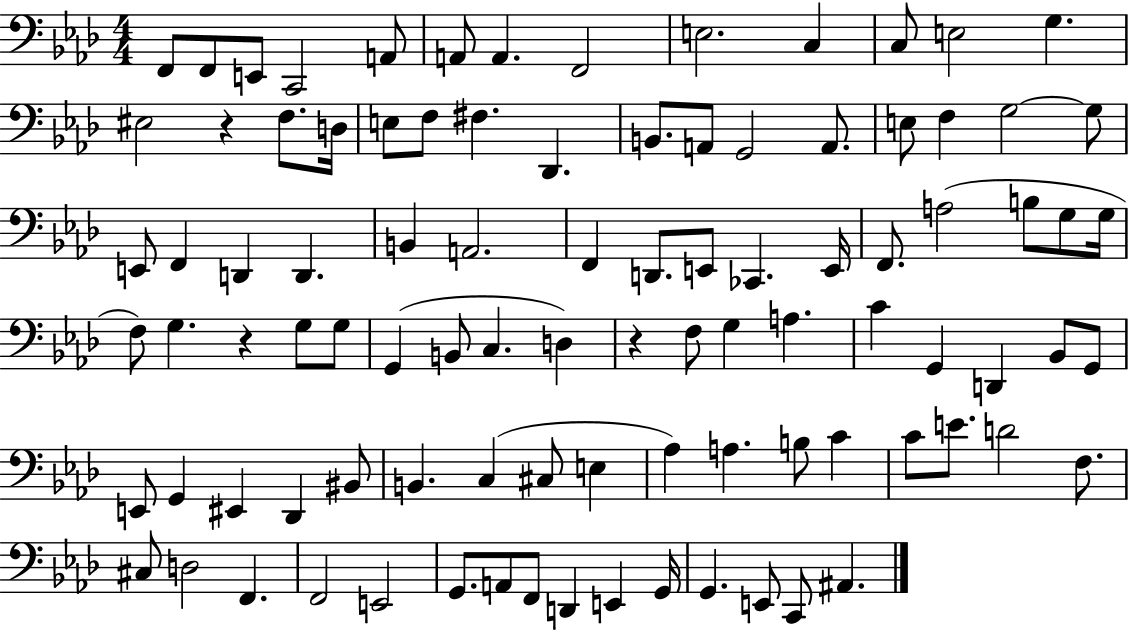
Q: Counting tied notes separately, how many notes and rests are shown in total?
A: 95